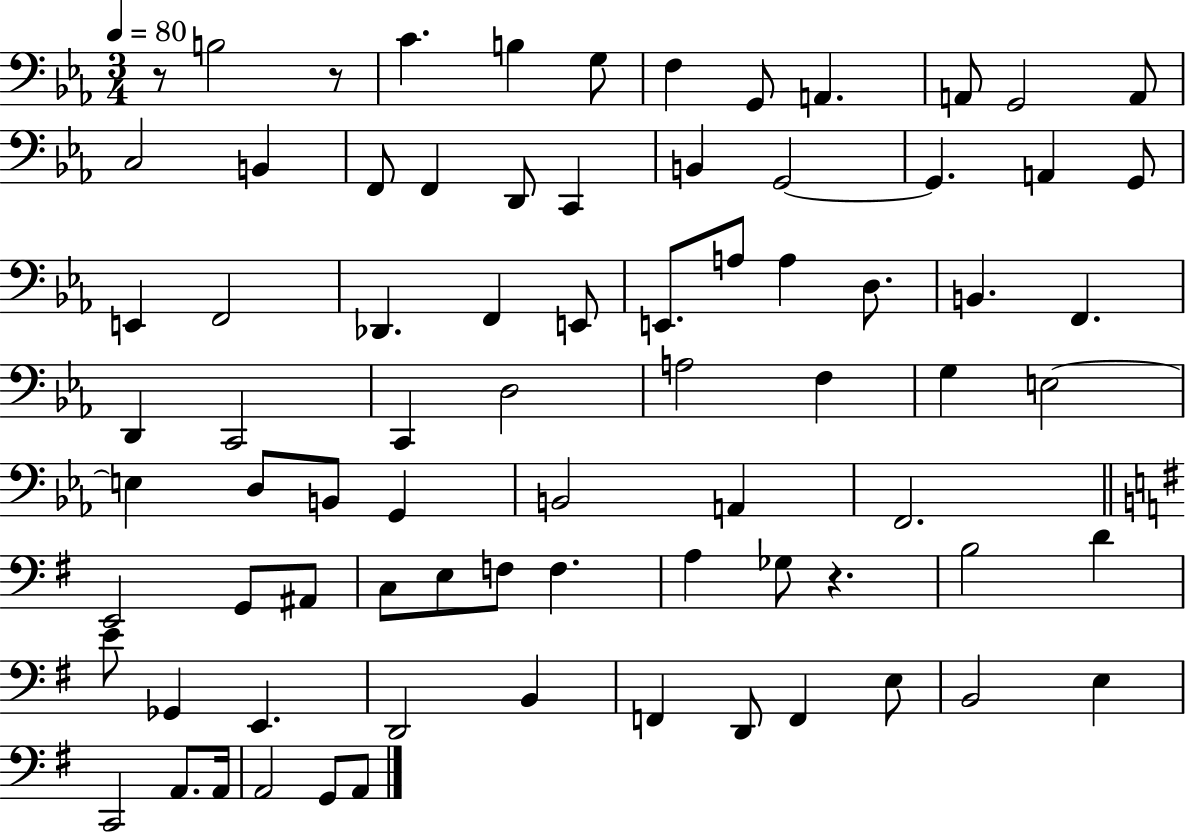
{
  \clef bass
  \numericTimeSignature
  \time 3/4
  \key ees \major
  \tempo 4 = 80
  r8 b2 r8 | c'4. b4 g8 | f4 g,8 a,4. | a,8 g,2 a,8 | \break c2 b,4 | f,8 f,4 d,8 c,4 | b,4 g,2~ | g,4. a,4 g,8 | \break e,4 f,2 | des,4. f,4 e,8 | e,8. a8 a4 d8. | b,4. f,4. | \break d,4 c,2 | c,4 d2 | a2 f4 | g4 e2~ | \break e4 d8 b,8 g,4 | b,2 a,4 | f,2. | \bar "||" \break \key e \minor e,2 g,8 ais,8 | c8 e8 f8 f4. | a4 ges8 r4. | b2 d'4 | \break e'8 ges,4 e,4. | d,2 b,4 | f,4 d,8 f,4 e8 | b,2 e4 | \break c,2 a,8. a,16 | a,2 g,8 a,8 | \bar "|."
}